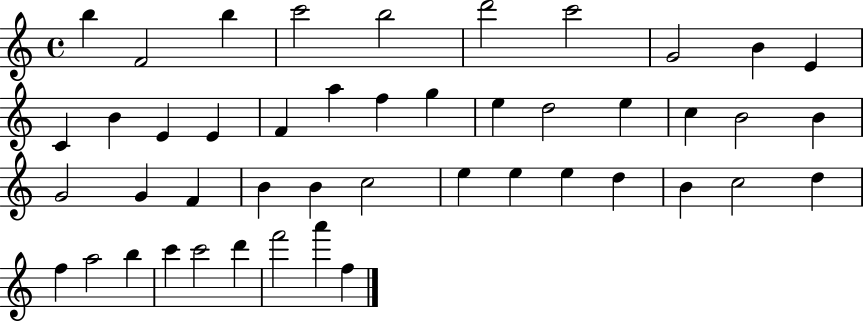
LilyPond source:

{
  \clef treble
  \time 4/4
  \defaultTimeSignature
  \key c \major
  b''4 f'2 b''4 | c'''2 b''2 | d'''2 c'''2 | g'2 b'4 e'4 | \break c'4 b'4 e'4 e'4 | f'4 a''4 f''4 g''4 | e''4 d''2 e''4 | c''4 b'2 b'4 | \break g'2 g'4 f'4 | b'4 b'4 c''2 | e''4 e''4 e''4 d''4 | b'4 c''2 d''4 | \break f''4 a''2 b''4 | c'''4 c'''2 d'''4 | f'''2 a'''4 f''4 | \bar "|."
}